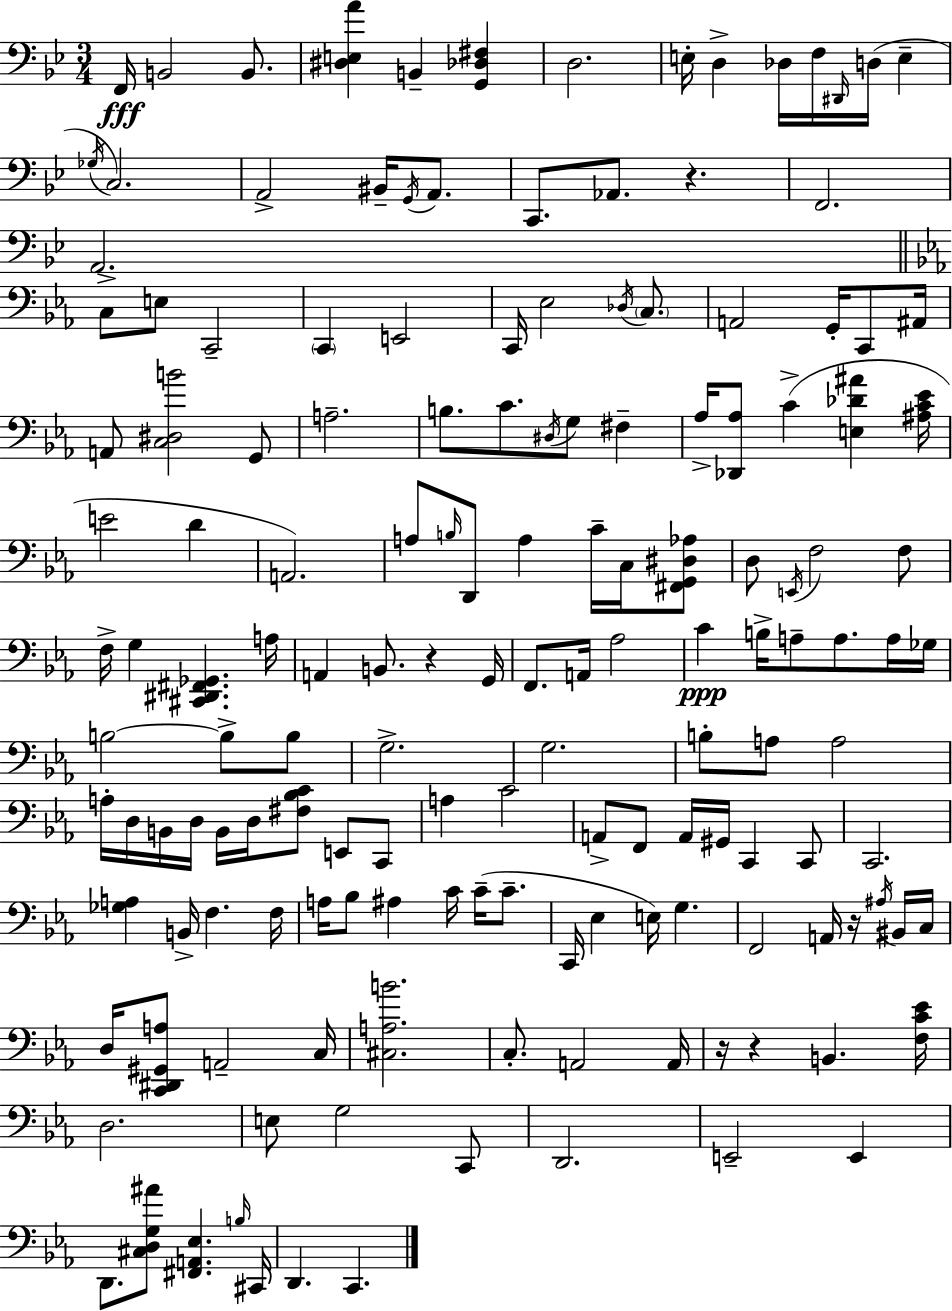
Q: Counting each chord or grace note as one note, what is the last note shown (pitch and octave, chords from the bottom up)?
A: C2